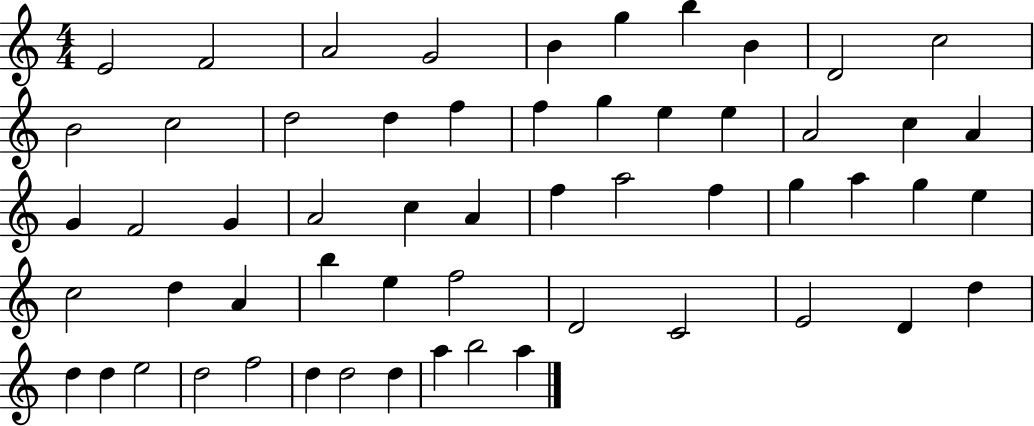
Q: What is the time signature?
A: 4/4